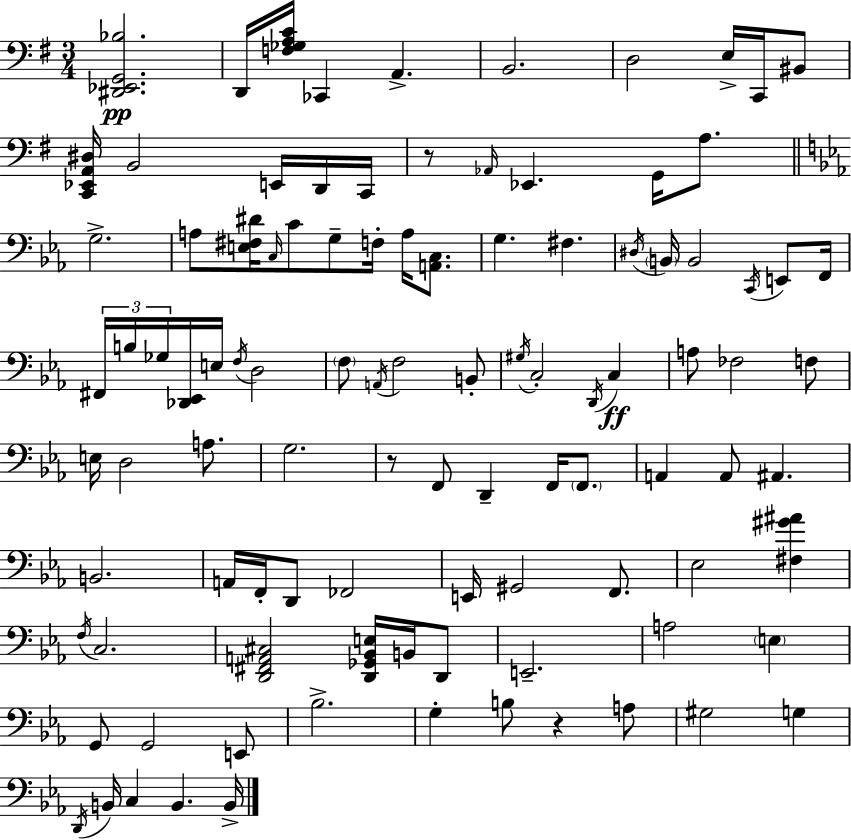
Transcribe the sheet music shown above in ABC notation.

X:1
T:
M:3/4
L:1/8
K:Em clef=bass
!pp![^D,,_E,,G,,_B,]6 | D,,/2 [=F,_G,A,C]/2 _C,,2 !accent!A,,3 | B,,6 | D,4 !accent!E,/2 C,,/2 ^B,, |
[C,,_E,,A,,^D,]/2 B,,4 =E,,/2 =D,,/2 C,,/2 | z {_A,,/2} _E,,3 G,,/2 =A,3/2 ||
K:Eb clef=bass
!accent!G,6 | =A, [=E,^F,^D]/2 {C,/2} C !tenuto!G, .=F,/2 =A,/2 [=A,,C,]3/2 | G,3 ^F,3 | {/^D,/2} =B,,/2 =B,,4 {/C,,/2} =E,, F,,/2 |
(3^F,,/2 =B,/2 _G,/2 [_D,,E,,]/2 =E,/2 {/=F,/2} =D,4 | F, {/=A,,/2} F,4 .=B,, | {/^G,/2} .C,4 {/D,,/2} !ff!C,2 | =A, _F,4 =F, |
=E,/2 D,4 =A,3/2 | G,6 | z F,, !tenuto!D,,2 F,,/2 F,,3/2 | =A,,2 =A,, ^A,,3 |
=B,,6 | =A,,/2 .F,,/2 D,, _F,,4 | =E,,/2 ^G,,4 F,,3/2 | E,4 [^F,^G^A]2 |
{/F,/2} C,6 | [D,,^F,,=A,,^C,]4 [D,,_G,,B,,=E,]/2 =B,,/2 D,, | !tenuto!=E,,6 | =A,4 =E,2 |
G,, G,,4 =E,, | !accent!B,6 | .G,2 =B, z2 =A, | ^G,4 =G,2 |
{/D,,/2} =B,,/2 C,2 =B,,3 !accent!=B,,/2 |]